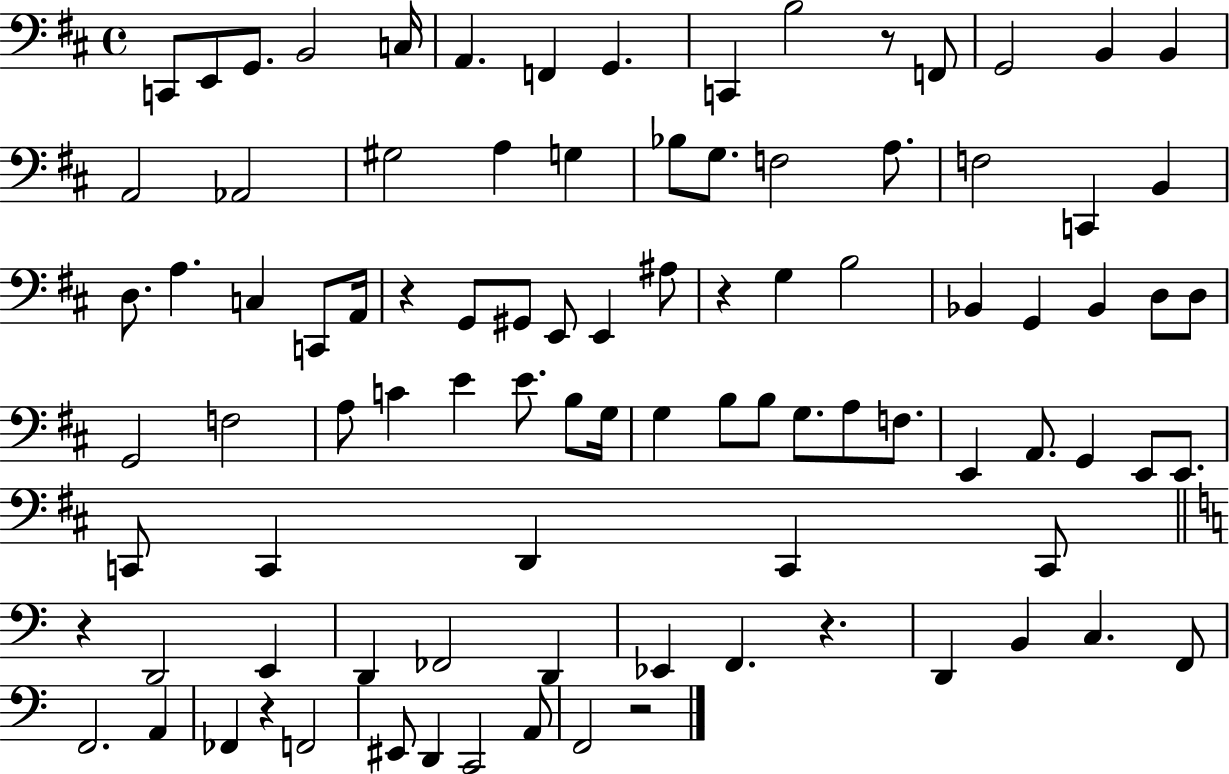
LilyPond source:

{
  \clef bass
  \time 4/4
  \defaultTimeSignature
  \key d \major
  c,8 e,8 g,8. b,2 c16 | a,4. f,4 g,4. | c,4 b2 r8 f,8 | g,2 b,4 b,4 | \break a,2 aes,2 | gis2 a4 g4 | bes8 g8. f2 a8. | f2 c,4 b,4 | \break d8. a4. c4 c,8 a,16 | r4 g,8 gis,8 e,8 e,4 ais8 | r4 g4 b2 | bes,4 g,4 bes,4 d8 d8 | \break g,2 f2 | a8 c'4 e'4 e'8. b8 g16 | g4 b8 b8 g8. a8 f8. | e,4 a,8. g,4 e,8 e,8. | \break c,8 c,4 d,4 c,4 c,8 | \bar "||" \break \key a \minor r4 d,2 e,4 | d,4 fes,2 d,4 | ees,4 f,4. r4. | d,4 b,4 c4. f,8 | \break f,2. a,4 | fes,4 r4 f,2 | eis,8 d,4 c,2 a,8 | f,2 r2 | \break \bar "|."
}